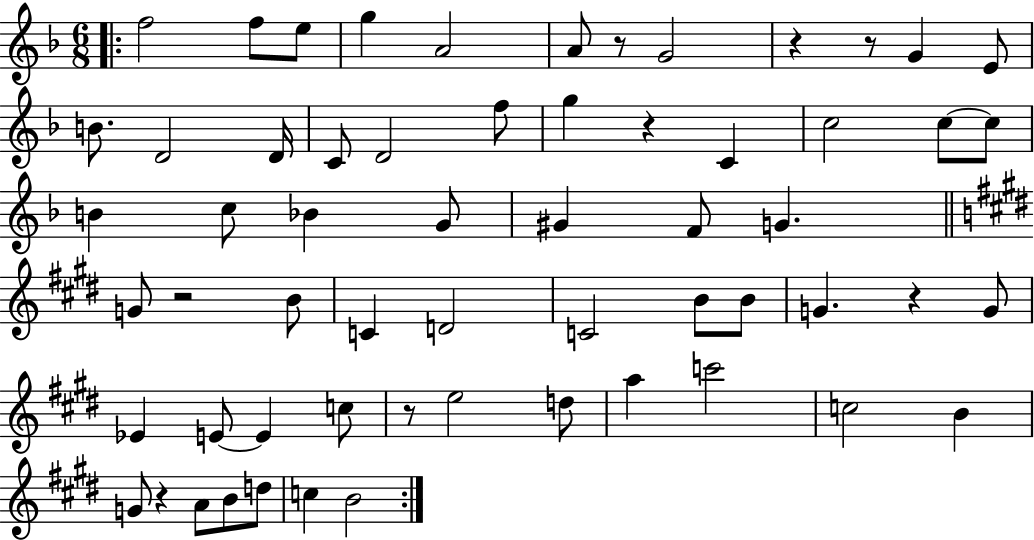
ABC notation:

X:1
T:
M:6/8
L:1/8
K:F
|: f4 f e | g2 A4 | A z G4 | z2 z G2 E |
=B3/2 D4 D/2 | C D4 f | g2 z2 C2 | c4 c- c |
=B2 c _B2 G | ^G2 F =G3 ||
K:E
=G z4 B | =C2 =D4 | =C4 B B | =G3 z2 =G |
_E2 =E- =E2 =c | z e4 =d | a2 =c'4 | =c4 B2 |
=G z2 A B =d | =c2 B4 :|